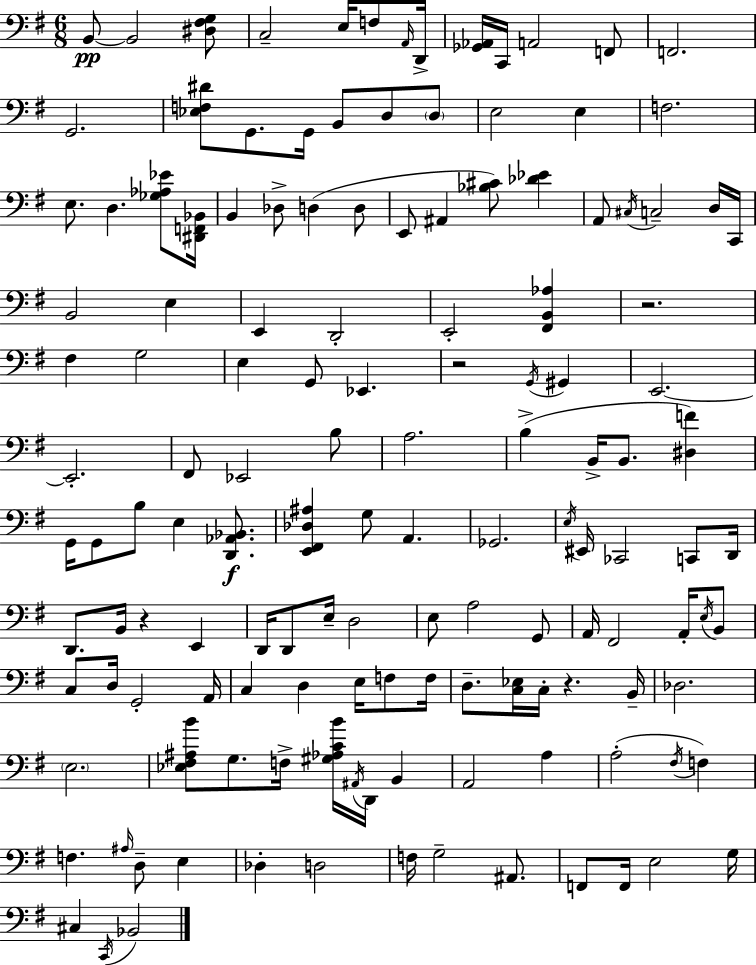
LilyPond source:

{
  \clef bass
  \numericTimeSignature
  \time 6/8
  \key g \major
  b,8~\pp b,2 <dis fis g>8 | c2-- e16 f8 \grace { a,16 } d,16-> | <ges, aes,>16 c,16 a,2 f,8 | f,2. | \break g,2. | <ees f dis'>8 g,8. g,16 b,8 d8 \parenthesize d8 | e2 e4 | f2. | \break e8. d4. <ges aes ees'>8 <dis, f, bes,>16 | b,4 des8-> d4( d8 | e,8 ais,4 <bes cis'>8) <des' ees'>4 | a,8 \acciaccatura { cis16 } c2-- d16 c,16 | \break b,2 e4 | e,4 d,2-. | e,2-. <fis, b, aes>4 | r2. | \break fis4 g2 | e4 g,8 ees,4. | r2 \acciaccatura { g,16 } gis,4 | e,2.~ | \break e,2.-. | fis,8 ees,2 b8 | a2. | b4->( b,16-> b,8. <dis f'>4) | \break g,16 g,8 b8 e4 <d, aes, bes,>8.\f | <e, fis, des ais>4 g8 a,4. | ges,2. | \acciaccatura { e16 } eis,16 ces,2 c,8 d,16 | \break d,8. b,16 r4 e,4 | d,16 d,8 e16-- d2 | e8 a2 g,8 | a,16 fis,2 a,16-. \acciaccatura { e16 } b,8 | \break c8 d16 g,2-. a,16 | c4 d4 e16 f8 f16 | d8.-- <c ees>16 c16-. r4. b,16-- | des2. | \break \parenthesize e2. | <ees fis ais b'>8 g8. f16-> <gis aes c' b'>16 \acciaccatura { ais,16 } d,16 b,4 | a,2 a4 | a2-.( \acciaccatura { fis16 } f4) | \break f4. \grace { ais16 } d8-- e4 | des4-. d2 | f16 g2-- ais,8. | f,8 f,16 e2 g16 | \break cis4 \acciaccatura { c,16 } bes,2 | \bar "|."
}